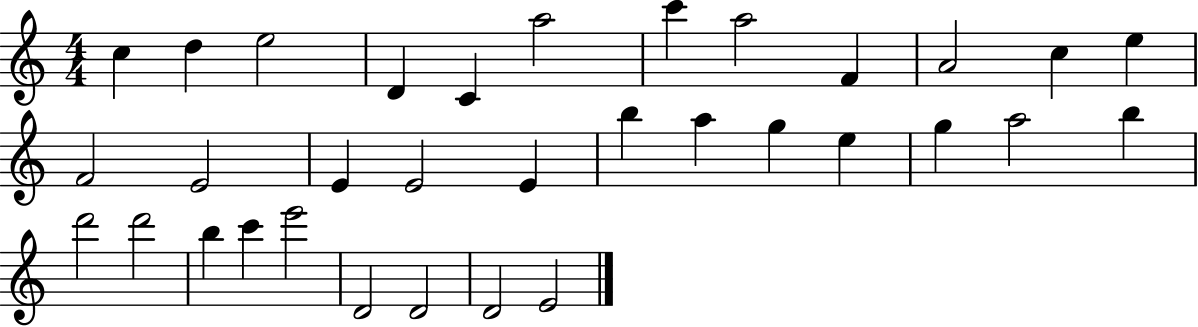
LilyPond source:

{
  \clef treble
  \numericTimeSignature
  \time 4/4
  \key c \major
  c''4 d''4 e''2 | d'4 c'4 a''2 | c'''4 a''2 f'4 | a'2 c''4 e''4 | \break f'2 e'2 | e'4 e'2 e'4 | b''4 a''4 g''4 e''4 | g''4 a''2 b''4 | \break d'''2 d'''2 | b''4 c'''4 e'''2 | d'2 d'2 | d'2 e'2 | \break \bar "|."
}